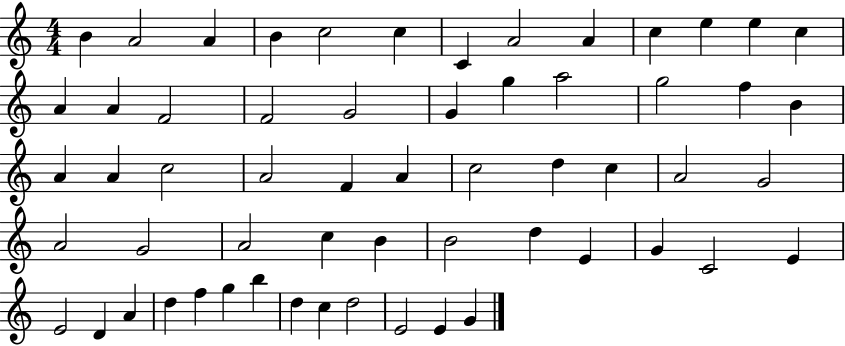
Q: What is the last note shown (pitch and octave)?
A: G4